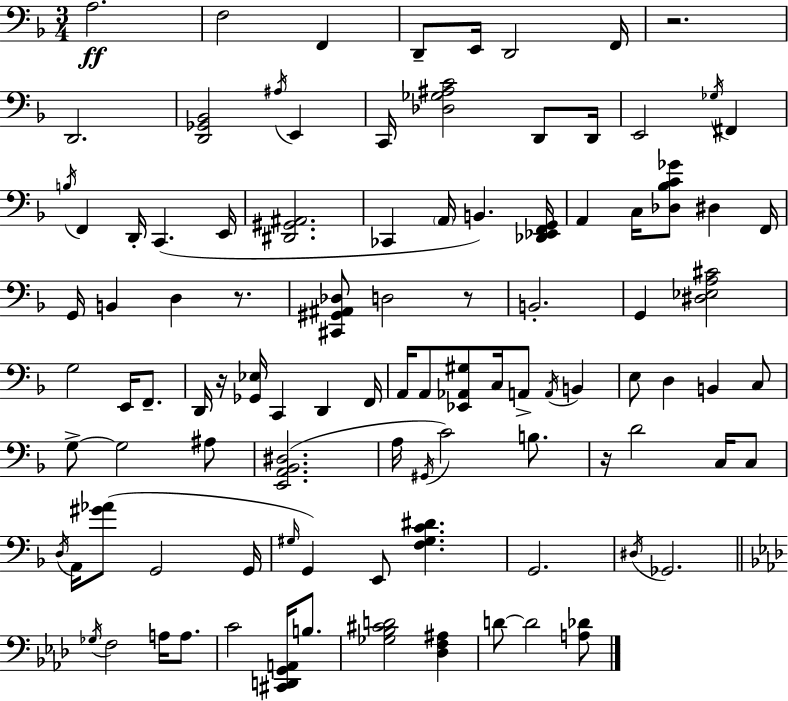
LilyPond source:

{
  \clef bass
  \numericTimeSignature
  \time 3/4
  \key f \major
  a2.\ff | f2 f,4 | d,8-- e,16 d,2 f,16 | r2. | \break d,2. | <d, ges, bes,>2 \acciaccatura { ais16 } e,4 | c,16 <des ges ais c'>2 d,8 d,16 | e,2 \acciaccatura { ges16 } fis,4 | \break \acciaccatura { b16 } f,4 d,16-. c,4.( e,16 | <dis, gis, ais,>2. | ces,4 \parenthesize a,16 b,4.) <des, ees, f, g,>16 | a,4 c16 <des bes c' ges'>8 dis4 f,16 | \break g,16 b,4 d4 r8. | <cis, gis, ais, des>8 d2 r8 | b,2.-. | g,4 <dis ees a cis'>2 | \break g2 e,16 f,8.-- | d,16 r16 <ges, ees>16 c,4 d,4 f,16 | a,16 a,8 <ees, aes, gis>8 c16 a,8-> \acciaccatura { a,16 } b,4 | e8 d4 b,4 c8 | \break g8->~ g2 ais8 | <e, a, bes, dis>2.( | a16 \acciaccatura { gis,16 } c'2) b8. | r16 d'2 c16 c8 | \break \acciaccatura { d16 } a,16 <gis' aes'>8( g,2 g,16 | \grace { gis16 } g,4) e,8 <f gis c' dis'>4. | g,2. | \acciaccatura { dis16 } ges,2. | \break \bar "||" \break \key aes \major \acciaccatura { ges16 } f2 a16 a8. | c'2 <cis, d, g, a,>16 b8. | <ges bes cis' d'>2 <des f ais>4 | d'8~ d'2 <a des'>8 | \break \bar "|."
}